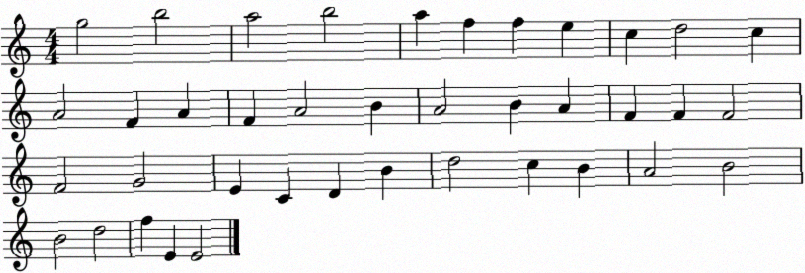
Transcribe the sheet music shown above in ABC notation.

X:1
T:
M:4/4
L:1/8
K:C
g4 b4 | a4 b4 | a2 f2 f2 e2 | c2 d4 c2 |
A4 F2 A2 | F2 A4 B2 | A4 B2 A2 | F2 F2 F4 |
F4 G4 | E2 C2 D2 B2 | d4 c2 B2 | A4 B4 |
B4 d4 | f2 E2 E4 |]